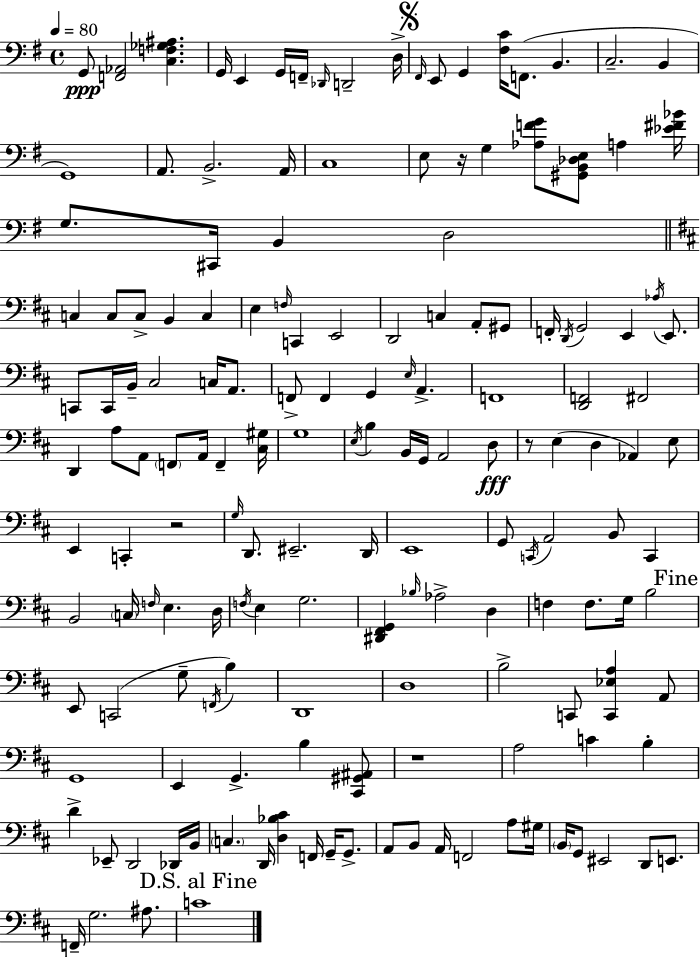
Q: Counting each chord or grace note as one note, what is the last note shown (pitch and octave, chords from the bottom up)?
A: C4